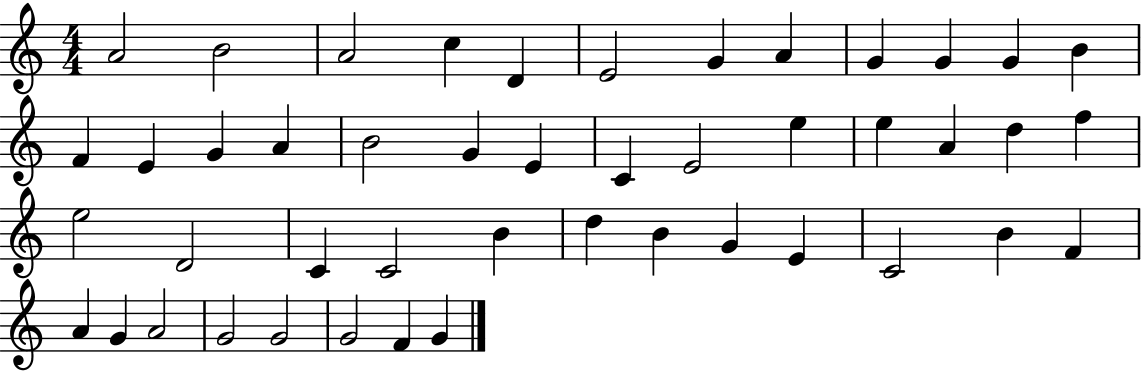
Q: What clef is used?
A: treble